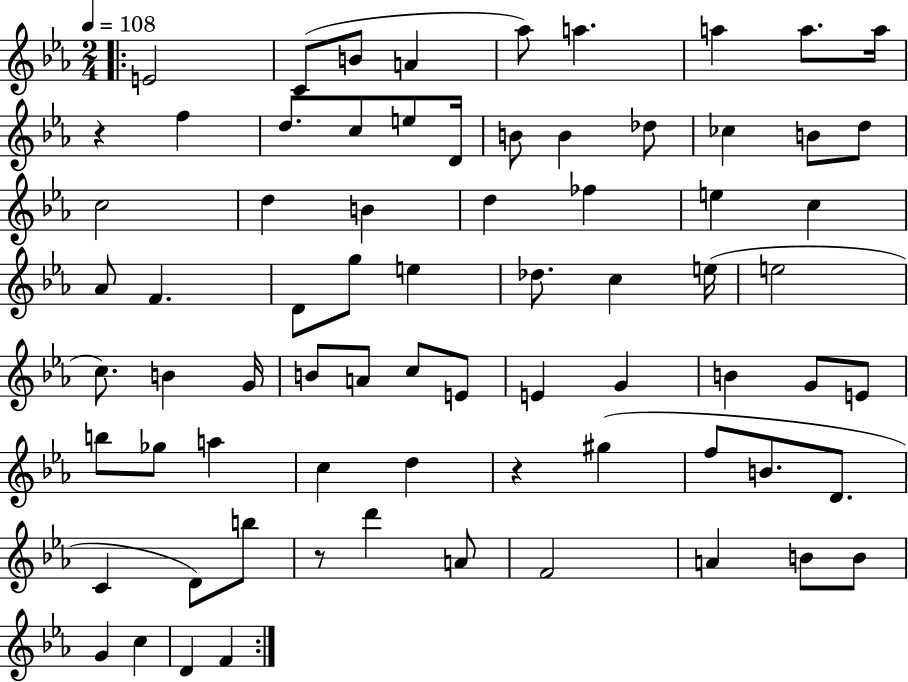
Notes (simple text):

E4/h C4/e B4/e A4/q Ab5/e A5/q. A5/q A5/e. A5/s R/q F5/q D5/e. C5/e E5/e D4/s B4/e B4/q Db5/e Cb5/q B4/e D5/e C5/h D5/q B4/q D5/q Fb5/q E5/q C5/q Ab4/e F4/q. D4/e G5/e E5/q Db5/e. C5/q E5/s E5/h C5/e. B4/q G4/s B4/e A4/e C5/e E4/e E4/q G4/q B4/q G4/e E4/e B5/e Gb5/e A5/q C5/q D5/q R/q G#5/q F5/e B4/e. D4/e. C4/q D4/e B5/e R/e D6/q A4/e F4/h A4/q B4/e B4/e G4/q C5/q D4/q F4/q